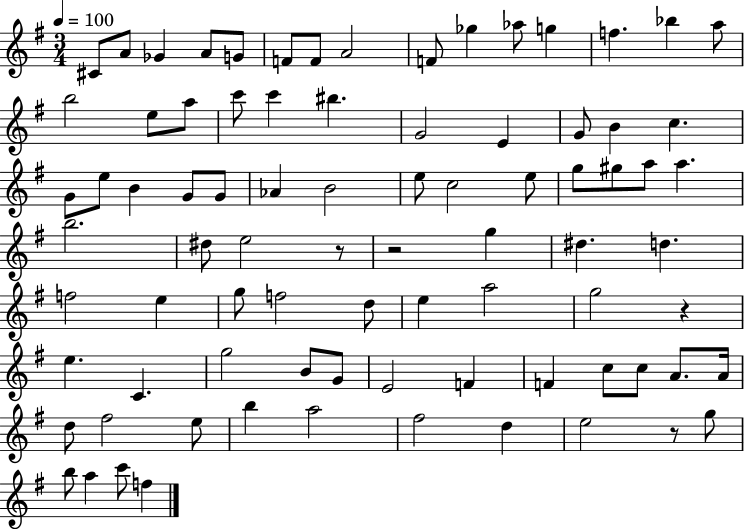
C#4/e A4/e Gb4/q A4/e G4/e F4/e F4/e A4/h F4/e Gb5/q Ab5/e G5/q F5/q. Bb5/q A5/e B5/h E5/e A5/e C6/e C6/q B#5/q. G4/h E4/q G4/e B4/q C5/q. G4/e E5/e B4/q G4/e G4/e Ab4/q B4/h E5/e C5/h E5/e G5/e G#5/e A5/e A5/q. B5/h. D#5/e E5/h R/e R/h G5/q D#5/q. D5/q. F5/h E5/q G5/e F5/h D5/e E5/q A5/h G5/h R/q E5/q. C4/q. G5/h B4/e G4/e E4/h F4/q F4/q C5/e C5/e A4/e. A4/s D5/e F#5/h E5/e B5/q A5/h F#5/h D5/q E5/h R/e G5/e B5/e A5/q C6/e F5/q